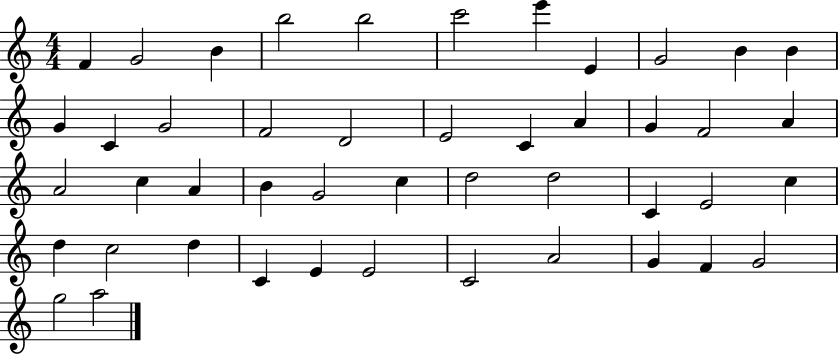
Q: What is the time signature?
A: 4/4